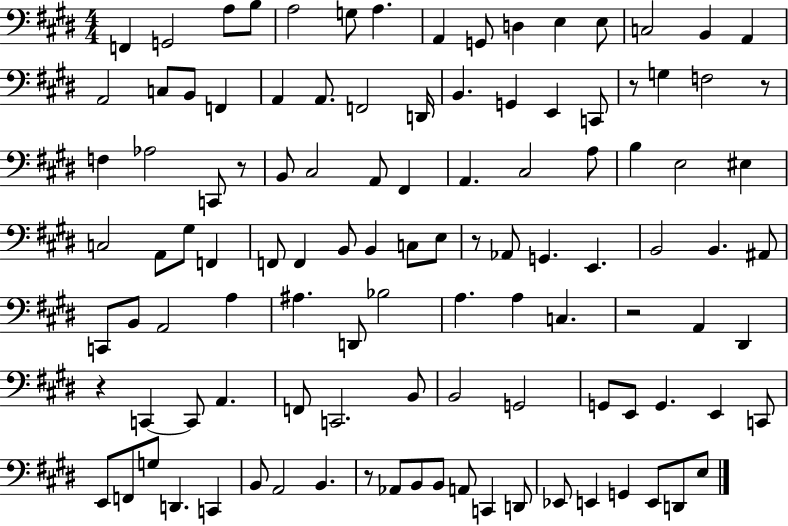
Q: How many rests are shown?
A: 7